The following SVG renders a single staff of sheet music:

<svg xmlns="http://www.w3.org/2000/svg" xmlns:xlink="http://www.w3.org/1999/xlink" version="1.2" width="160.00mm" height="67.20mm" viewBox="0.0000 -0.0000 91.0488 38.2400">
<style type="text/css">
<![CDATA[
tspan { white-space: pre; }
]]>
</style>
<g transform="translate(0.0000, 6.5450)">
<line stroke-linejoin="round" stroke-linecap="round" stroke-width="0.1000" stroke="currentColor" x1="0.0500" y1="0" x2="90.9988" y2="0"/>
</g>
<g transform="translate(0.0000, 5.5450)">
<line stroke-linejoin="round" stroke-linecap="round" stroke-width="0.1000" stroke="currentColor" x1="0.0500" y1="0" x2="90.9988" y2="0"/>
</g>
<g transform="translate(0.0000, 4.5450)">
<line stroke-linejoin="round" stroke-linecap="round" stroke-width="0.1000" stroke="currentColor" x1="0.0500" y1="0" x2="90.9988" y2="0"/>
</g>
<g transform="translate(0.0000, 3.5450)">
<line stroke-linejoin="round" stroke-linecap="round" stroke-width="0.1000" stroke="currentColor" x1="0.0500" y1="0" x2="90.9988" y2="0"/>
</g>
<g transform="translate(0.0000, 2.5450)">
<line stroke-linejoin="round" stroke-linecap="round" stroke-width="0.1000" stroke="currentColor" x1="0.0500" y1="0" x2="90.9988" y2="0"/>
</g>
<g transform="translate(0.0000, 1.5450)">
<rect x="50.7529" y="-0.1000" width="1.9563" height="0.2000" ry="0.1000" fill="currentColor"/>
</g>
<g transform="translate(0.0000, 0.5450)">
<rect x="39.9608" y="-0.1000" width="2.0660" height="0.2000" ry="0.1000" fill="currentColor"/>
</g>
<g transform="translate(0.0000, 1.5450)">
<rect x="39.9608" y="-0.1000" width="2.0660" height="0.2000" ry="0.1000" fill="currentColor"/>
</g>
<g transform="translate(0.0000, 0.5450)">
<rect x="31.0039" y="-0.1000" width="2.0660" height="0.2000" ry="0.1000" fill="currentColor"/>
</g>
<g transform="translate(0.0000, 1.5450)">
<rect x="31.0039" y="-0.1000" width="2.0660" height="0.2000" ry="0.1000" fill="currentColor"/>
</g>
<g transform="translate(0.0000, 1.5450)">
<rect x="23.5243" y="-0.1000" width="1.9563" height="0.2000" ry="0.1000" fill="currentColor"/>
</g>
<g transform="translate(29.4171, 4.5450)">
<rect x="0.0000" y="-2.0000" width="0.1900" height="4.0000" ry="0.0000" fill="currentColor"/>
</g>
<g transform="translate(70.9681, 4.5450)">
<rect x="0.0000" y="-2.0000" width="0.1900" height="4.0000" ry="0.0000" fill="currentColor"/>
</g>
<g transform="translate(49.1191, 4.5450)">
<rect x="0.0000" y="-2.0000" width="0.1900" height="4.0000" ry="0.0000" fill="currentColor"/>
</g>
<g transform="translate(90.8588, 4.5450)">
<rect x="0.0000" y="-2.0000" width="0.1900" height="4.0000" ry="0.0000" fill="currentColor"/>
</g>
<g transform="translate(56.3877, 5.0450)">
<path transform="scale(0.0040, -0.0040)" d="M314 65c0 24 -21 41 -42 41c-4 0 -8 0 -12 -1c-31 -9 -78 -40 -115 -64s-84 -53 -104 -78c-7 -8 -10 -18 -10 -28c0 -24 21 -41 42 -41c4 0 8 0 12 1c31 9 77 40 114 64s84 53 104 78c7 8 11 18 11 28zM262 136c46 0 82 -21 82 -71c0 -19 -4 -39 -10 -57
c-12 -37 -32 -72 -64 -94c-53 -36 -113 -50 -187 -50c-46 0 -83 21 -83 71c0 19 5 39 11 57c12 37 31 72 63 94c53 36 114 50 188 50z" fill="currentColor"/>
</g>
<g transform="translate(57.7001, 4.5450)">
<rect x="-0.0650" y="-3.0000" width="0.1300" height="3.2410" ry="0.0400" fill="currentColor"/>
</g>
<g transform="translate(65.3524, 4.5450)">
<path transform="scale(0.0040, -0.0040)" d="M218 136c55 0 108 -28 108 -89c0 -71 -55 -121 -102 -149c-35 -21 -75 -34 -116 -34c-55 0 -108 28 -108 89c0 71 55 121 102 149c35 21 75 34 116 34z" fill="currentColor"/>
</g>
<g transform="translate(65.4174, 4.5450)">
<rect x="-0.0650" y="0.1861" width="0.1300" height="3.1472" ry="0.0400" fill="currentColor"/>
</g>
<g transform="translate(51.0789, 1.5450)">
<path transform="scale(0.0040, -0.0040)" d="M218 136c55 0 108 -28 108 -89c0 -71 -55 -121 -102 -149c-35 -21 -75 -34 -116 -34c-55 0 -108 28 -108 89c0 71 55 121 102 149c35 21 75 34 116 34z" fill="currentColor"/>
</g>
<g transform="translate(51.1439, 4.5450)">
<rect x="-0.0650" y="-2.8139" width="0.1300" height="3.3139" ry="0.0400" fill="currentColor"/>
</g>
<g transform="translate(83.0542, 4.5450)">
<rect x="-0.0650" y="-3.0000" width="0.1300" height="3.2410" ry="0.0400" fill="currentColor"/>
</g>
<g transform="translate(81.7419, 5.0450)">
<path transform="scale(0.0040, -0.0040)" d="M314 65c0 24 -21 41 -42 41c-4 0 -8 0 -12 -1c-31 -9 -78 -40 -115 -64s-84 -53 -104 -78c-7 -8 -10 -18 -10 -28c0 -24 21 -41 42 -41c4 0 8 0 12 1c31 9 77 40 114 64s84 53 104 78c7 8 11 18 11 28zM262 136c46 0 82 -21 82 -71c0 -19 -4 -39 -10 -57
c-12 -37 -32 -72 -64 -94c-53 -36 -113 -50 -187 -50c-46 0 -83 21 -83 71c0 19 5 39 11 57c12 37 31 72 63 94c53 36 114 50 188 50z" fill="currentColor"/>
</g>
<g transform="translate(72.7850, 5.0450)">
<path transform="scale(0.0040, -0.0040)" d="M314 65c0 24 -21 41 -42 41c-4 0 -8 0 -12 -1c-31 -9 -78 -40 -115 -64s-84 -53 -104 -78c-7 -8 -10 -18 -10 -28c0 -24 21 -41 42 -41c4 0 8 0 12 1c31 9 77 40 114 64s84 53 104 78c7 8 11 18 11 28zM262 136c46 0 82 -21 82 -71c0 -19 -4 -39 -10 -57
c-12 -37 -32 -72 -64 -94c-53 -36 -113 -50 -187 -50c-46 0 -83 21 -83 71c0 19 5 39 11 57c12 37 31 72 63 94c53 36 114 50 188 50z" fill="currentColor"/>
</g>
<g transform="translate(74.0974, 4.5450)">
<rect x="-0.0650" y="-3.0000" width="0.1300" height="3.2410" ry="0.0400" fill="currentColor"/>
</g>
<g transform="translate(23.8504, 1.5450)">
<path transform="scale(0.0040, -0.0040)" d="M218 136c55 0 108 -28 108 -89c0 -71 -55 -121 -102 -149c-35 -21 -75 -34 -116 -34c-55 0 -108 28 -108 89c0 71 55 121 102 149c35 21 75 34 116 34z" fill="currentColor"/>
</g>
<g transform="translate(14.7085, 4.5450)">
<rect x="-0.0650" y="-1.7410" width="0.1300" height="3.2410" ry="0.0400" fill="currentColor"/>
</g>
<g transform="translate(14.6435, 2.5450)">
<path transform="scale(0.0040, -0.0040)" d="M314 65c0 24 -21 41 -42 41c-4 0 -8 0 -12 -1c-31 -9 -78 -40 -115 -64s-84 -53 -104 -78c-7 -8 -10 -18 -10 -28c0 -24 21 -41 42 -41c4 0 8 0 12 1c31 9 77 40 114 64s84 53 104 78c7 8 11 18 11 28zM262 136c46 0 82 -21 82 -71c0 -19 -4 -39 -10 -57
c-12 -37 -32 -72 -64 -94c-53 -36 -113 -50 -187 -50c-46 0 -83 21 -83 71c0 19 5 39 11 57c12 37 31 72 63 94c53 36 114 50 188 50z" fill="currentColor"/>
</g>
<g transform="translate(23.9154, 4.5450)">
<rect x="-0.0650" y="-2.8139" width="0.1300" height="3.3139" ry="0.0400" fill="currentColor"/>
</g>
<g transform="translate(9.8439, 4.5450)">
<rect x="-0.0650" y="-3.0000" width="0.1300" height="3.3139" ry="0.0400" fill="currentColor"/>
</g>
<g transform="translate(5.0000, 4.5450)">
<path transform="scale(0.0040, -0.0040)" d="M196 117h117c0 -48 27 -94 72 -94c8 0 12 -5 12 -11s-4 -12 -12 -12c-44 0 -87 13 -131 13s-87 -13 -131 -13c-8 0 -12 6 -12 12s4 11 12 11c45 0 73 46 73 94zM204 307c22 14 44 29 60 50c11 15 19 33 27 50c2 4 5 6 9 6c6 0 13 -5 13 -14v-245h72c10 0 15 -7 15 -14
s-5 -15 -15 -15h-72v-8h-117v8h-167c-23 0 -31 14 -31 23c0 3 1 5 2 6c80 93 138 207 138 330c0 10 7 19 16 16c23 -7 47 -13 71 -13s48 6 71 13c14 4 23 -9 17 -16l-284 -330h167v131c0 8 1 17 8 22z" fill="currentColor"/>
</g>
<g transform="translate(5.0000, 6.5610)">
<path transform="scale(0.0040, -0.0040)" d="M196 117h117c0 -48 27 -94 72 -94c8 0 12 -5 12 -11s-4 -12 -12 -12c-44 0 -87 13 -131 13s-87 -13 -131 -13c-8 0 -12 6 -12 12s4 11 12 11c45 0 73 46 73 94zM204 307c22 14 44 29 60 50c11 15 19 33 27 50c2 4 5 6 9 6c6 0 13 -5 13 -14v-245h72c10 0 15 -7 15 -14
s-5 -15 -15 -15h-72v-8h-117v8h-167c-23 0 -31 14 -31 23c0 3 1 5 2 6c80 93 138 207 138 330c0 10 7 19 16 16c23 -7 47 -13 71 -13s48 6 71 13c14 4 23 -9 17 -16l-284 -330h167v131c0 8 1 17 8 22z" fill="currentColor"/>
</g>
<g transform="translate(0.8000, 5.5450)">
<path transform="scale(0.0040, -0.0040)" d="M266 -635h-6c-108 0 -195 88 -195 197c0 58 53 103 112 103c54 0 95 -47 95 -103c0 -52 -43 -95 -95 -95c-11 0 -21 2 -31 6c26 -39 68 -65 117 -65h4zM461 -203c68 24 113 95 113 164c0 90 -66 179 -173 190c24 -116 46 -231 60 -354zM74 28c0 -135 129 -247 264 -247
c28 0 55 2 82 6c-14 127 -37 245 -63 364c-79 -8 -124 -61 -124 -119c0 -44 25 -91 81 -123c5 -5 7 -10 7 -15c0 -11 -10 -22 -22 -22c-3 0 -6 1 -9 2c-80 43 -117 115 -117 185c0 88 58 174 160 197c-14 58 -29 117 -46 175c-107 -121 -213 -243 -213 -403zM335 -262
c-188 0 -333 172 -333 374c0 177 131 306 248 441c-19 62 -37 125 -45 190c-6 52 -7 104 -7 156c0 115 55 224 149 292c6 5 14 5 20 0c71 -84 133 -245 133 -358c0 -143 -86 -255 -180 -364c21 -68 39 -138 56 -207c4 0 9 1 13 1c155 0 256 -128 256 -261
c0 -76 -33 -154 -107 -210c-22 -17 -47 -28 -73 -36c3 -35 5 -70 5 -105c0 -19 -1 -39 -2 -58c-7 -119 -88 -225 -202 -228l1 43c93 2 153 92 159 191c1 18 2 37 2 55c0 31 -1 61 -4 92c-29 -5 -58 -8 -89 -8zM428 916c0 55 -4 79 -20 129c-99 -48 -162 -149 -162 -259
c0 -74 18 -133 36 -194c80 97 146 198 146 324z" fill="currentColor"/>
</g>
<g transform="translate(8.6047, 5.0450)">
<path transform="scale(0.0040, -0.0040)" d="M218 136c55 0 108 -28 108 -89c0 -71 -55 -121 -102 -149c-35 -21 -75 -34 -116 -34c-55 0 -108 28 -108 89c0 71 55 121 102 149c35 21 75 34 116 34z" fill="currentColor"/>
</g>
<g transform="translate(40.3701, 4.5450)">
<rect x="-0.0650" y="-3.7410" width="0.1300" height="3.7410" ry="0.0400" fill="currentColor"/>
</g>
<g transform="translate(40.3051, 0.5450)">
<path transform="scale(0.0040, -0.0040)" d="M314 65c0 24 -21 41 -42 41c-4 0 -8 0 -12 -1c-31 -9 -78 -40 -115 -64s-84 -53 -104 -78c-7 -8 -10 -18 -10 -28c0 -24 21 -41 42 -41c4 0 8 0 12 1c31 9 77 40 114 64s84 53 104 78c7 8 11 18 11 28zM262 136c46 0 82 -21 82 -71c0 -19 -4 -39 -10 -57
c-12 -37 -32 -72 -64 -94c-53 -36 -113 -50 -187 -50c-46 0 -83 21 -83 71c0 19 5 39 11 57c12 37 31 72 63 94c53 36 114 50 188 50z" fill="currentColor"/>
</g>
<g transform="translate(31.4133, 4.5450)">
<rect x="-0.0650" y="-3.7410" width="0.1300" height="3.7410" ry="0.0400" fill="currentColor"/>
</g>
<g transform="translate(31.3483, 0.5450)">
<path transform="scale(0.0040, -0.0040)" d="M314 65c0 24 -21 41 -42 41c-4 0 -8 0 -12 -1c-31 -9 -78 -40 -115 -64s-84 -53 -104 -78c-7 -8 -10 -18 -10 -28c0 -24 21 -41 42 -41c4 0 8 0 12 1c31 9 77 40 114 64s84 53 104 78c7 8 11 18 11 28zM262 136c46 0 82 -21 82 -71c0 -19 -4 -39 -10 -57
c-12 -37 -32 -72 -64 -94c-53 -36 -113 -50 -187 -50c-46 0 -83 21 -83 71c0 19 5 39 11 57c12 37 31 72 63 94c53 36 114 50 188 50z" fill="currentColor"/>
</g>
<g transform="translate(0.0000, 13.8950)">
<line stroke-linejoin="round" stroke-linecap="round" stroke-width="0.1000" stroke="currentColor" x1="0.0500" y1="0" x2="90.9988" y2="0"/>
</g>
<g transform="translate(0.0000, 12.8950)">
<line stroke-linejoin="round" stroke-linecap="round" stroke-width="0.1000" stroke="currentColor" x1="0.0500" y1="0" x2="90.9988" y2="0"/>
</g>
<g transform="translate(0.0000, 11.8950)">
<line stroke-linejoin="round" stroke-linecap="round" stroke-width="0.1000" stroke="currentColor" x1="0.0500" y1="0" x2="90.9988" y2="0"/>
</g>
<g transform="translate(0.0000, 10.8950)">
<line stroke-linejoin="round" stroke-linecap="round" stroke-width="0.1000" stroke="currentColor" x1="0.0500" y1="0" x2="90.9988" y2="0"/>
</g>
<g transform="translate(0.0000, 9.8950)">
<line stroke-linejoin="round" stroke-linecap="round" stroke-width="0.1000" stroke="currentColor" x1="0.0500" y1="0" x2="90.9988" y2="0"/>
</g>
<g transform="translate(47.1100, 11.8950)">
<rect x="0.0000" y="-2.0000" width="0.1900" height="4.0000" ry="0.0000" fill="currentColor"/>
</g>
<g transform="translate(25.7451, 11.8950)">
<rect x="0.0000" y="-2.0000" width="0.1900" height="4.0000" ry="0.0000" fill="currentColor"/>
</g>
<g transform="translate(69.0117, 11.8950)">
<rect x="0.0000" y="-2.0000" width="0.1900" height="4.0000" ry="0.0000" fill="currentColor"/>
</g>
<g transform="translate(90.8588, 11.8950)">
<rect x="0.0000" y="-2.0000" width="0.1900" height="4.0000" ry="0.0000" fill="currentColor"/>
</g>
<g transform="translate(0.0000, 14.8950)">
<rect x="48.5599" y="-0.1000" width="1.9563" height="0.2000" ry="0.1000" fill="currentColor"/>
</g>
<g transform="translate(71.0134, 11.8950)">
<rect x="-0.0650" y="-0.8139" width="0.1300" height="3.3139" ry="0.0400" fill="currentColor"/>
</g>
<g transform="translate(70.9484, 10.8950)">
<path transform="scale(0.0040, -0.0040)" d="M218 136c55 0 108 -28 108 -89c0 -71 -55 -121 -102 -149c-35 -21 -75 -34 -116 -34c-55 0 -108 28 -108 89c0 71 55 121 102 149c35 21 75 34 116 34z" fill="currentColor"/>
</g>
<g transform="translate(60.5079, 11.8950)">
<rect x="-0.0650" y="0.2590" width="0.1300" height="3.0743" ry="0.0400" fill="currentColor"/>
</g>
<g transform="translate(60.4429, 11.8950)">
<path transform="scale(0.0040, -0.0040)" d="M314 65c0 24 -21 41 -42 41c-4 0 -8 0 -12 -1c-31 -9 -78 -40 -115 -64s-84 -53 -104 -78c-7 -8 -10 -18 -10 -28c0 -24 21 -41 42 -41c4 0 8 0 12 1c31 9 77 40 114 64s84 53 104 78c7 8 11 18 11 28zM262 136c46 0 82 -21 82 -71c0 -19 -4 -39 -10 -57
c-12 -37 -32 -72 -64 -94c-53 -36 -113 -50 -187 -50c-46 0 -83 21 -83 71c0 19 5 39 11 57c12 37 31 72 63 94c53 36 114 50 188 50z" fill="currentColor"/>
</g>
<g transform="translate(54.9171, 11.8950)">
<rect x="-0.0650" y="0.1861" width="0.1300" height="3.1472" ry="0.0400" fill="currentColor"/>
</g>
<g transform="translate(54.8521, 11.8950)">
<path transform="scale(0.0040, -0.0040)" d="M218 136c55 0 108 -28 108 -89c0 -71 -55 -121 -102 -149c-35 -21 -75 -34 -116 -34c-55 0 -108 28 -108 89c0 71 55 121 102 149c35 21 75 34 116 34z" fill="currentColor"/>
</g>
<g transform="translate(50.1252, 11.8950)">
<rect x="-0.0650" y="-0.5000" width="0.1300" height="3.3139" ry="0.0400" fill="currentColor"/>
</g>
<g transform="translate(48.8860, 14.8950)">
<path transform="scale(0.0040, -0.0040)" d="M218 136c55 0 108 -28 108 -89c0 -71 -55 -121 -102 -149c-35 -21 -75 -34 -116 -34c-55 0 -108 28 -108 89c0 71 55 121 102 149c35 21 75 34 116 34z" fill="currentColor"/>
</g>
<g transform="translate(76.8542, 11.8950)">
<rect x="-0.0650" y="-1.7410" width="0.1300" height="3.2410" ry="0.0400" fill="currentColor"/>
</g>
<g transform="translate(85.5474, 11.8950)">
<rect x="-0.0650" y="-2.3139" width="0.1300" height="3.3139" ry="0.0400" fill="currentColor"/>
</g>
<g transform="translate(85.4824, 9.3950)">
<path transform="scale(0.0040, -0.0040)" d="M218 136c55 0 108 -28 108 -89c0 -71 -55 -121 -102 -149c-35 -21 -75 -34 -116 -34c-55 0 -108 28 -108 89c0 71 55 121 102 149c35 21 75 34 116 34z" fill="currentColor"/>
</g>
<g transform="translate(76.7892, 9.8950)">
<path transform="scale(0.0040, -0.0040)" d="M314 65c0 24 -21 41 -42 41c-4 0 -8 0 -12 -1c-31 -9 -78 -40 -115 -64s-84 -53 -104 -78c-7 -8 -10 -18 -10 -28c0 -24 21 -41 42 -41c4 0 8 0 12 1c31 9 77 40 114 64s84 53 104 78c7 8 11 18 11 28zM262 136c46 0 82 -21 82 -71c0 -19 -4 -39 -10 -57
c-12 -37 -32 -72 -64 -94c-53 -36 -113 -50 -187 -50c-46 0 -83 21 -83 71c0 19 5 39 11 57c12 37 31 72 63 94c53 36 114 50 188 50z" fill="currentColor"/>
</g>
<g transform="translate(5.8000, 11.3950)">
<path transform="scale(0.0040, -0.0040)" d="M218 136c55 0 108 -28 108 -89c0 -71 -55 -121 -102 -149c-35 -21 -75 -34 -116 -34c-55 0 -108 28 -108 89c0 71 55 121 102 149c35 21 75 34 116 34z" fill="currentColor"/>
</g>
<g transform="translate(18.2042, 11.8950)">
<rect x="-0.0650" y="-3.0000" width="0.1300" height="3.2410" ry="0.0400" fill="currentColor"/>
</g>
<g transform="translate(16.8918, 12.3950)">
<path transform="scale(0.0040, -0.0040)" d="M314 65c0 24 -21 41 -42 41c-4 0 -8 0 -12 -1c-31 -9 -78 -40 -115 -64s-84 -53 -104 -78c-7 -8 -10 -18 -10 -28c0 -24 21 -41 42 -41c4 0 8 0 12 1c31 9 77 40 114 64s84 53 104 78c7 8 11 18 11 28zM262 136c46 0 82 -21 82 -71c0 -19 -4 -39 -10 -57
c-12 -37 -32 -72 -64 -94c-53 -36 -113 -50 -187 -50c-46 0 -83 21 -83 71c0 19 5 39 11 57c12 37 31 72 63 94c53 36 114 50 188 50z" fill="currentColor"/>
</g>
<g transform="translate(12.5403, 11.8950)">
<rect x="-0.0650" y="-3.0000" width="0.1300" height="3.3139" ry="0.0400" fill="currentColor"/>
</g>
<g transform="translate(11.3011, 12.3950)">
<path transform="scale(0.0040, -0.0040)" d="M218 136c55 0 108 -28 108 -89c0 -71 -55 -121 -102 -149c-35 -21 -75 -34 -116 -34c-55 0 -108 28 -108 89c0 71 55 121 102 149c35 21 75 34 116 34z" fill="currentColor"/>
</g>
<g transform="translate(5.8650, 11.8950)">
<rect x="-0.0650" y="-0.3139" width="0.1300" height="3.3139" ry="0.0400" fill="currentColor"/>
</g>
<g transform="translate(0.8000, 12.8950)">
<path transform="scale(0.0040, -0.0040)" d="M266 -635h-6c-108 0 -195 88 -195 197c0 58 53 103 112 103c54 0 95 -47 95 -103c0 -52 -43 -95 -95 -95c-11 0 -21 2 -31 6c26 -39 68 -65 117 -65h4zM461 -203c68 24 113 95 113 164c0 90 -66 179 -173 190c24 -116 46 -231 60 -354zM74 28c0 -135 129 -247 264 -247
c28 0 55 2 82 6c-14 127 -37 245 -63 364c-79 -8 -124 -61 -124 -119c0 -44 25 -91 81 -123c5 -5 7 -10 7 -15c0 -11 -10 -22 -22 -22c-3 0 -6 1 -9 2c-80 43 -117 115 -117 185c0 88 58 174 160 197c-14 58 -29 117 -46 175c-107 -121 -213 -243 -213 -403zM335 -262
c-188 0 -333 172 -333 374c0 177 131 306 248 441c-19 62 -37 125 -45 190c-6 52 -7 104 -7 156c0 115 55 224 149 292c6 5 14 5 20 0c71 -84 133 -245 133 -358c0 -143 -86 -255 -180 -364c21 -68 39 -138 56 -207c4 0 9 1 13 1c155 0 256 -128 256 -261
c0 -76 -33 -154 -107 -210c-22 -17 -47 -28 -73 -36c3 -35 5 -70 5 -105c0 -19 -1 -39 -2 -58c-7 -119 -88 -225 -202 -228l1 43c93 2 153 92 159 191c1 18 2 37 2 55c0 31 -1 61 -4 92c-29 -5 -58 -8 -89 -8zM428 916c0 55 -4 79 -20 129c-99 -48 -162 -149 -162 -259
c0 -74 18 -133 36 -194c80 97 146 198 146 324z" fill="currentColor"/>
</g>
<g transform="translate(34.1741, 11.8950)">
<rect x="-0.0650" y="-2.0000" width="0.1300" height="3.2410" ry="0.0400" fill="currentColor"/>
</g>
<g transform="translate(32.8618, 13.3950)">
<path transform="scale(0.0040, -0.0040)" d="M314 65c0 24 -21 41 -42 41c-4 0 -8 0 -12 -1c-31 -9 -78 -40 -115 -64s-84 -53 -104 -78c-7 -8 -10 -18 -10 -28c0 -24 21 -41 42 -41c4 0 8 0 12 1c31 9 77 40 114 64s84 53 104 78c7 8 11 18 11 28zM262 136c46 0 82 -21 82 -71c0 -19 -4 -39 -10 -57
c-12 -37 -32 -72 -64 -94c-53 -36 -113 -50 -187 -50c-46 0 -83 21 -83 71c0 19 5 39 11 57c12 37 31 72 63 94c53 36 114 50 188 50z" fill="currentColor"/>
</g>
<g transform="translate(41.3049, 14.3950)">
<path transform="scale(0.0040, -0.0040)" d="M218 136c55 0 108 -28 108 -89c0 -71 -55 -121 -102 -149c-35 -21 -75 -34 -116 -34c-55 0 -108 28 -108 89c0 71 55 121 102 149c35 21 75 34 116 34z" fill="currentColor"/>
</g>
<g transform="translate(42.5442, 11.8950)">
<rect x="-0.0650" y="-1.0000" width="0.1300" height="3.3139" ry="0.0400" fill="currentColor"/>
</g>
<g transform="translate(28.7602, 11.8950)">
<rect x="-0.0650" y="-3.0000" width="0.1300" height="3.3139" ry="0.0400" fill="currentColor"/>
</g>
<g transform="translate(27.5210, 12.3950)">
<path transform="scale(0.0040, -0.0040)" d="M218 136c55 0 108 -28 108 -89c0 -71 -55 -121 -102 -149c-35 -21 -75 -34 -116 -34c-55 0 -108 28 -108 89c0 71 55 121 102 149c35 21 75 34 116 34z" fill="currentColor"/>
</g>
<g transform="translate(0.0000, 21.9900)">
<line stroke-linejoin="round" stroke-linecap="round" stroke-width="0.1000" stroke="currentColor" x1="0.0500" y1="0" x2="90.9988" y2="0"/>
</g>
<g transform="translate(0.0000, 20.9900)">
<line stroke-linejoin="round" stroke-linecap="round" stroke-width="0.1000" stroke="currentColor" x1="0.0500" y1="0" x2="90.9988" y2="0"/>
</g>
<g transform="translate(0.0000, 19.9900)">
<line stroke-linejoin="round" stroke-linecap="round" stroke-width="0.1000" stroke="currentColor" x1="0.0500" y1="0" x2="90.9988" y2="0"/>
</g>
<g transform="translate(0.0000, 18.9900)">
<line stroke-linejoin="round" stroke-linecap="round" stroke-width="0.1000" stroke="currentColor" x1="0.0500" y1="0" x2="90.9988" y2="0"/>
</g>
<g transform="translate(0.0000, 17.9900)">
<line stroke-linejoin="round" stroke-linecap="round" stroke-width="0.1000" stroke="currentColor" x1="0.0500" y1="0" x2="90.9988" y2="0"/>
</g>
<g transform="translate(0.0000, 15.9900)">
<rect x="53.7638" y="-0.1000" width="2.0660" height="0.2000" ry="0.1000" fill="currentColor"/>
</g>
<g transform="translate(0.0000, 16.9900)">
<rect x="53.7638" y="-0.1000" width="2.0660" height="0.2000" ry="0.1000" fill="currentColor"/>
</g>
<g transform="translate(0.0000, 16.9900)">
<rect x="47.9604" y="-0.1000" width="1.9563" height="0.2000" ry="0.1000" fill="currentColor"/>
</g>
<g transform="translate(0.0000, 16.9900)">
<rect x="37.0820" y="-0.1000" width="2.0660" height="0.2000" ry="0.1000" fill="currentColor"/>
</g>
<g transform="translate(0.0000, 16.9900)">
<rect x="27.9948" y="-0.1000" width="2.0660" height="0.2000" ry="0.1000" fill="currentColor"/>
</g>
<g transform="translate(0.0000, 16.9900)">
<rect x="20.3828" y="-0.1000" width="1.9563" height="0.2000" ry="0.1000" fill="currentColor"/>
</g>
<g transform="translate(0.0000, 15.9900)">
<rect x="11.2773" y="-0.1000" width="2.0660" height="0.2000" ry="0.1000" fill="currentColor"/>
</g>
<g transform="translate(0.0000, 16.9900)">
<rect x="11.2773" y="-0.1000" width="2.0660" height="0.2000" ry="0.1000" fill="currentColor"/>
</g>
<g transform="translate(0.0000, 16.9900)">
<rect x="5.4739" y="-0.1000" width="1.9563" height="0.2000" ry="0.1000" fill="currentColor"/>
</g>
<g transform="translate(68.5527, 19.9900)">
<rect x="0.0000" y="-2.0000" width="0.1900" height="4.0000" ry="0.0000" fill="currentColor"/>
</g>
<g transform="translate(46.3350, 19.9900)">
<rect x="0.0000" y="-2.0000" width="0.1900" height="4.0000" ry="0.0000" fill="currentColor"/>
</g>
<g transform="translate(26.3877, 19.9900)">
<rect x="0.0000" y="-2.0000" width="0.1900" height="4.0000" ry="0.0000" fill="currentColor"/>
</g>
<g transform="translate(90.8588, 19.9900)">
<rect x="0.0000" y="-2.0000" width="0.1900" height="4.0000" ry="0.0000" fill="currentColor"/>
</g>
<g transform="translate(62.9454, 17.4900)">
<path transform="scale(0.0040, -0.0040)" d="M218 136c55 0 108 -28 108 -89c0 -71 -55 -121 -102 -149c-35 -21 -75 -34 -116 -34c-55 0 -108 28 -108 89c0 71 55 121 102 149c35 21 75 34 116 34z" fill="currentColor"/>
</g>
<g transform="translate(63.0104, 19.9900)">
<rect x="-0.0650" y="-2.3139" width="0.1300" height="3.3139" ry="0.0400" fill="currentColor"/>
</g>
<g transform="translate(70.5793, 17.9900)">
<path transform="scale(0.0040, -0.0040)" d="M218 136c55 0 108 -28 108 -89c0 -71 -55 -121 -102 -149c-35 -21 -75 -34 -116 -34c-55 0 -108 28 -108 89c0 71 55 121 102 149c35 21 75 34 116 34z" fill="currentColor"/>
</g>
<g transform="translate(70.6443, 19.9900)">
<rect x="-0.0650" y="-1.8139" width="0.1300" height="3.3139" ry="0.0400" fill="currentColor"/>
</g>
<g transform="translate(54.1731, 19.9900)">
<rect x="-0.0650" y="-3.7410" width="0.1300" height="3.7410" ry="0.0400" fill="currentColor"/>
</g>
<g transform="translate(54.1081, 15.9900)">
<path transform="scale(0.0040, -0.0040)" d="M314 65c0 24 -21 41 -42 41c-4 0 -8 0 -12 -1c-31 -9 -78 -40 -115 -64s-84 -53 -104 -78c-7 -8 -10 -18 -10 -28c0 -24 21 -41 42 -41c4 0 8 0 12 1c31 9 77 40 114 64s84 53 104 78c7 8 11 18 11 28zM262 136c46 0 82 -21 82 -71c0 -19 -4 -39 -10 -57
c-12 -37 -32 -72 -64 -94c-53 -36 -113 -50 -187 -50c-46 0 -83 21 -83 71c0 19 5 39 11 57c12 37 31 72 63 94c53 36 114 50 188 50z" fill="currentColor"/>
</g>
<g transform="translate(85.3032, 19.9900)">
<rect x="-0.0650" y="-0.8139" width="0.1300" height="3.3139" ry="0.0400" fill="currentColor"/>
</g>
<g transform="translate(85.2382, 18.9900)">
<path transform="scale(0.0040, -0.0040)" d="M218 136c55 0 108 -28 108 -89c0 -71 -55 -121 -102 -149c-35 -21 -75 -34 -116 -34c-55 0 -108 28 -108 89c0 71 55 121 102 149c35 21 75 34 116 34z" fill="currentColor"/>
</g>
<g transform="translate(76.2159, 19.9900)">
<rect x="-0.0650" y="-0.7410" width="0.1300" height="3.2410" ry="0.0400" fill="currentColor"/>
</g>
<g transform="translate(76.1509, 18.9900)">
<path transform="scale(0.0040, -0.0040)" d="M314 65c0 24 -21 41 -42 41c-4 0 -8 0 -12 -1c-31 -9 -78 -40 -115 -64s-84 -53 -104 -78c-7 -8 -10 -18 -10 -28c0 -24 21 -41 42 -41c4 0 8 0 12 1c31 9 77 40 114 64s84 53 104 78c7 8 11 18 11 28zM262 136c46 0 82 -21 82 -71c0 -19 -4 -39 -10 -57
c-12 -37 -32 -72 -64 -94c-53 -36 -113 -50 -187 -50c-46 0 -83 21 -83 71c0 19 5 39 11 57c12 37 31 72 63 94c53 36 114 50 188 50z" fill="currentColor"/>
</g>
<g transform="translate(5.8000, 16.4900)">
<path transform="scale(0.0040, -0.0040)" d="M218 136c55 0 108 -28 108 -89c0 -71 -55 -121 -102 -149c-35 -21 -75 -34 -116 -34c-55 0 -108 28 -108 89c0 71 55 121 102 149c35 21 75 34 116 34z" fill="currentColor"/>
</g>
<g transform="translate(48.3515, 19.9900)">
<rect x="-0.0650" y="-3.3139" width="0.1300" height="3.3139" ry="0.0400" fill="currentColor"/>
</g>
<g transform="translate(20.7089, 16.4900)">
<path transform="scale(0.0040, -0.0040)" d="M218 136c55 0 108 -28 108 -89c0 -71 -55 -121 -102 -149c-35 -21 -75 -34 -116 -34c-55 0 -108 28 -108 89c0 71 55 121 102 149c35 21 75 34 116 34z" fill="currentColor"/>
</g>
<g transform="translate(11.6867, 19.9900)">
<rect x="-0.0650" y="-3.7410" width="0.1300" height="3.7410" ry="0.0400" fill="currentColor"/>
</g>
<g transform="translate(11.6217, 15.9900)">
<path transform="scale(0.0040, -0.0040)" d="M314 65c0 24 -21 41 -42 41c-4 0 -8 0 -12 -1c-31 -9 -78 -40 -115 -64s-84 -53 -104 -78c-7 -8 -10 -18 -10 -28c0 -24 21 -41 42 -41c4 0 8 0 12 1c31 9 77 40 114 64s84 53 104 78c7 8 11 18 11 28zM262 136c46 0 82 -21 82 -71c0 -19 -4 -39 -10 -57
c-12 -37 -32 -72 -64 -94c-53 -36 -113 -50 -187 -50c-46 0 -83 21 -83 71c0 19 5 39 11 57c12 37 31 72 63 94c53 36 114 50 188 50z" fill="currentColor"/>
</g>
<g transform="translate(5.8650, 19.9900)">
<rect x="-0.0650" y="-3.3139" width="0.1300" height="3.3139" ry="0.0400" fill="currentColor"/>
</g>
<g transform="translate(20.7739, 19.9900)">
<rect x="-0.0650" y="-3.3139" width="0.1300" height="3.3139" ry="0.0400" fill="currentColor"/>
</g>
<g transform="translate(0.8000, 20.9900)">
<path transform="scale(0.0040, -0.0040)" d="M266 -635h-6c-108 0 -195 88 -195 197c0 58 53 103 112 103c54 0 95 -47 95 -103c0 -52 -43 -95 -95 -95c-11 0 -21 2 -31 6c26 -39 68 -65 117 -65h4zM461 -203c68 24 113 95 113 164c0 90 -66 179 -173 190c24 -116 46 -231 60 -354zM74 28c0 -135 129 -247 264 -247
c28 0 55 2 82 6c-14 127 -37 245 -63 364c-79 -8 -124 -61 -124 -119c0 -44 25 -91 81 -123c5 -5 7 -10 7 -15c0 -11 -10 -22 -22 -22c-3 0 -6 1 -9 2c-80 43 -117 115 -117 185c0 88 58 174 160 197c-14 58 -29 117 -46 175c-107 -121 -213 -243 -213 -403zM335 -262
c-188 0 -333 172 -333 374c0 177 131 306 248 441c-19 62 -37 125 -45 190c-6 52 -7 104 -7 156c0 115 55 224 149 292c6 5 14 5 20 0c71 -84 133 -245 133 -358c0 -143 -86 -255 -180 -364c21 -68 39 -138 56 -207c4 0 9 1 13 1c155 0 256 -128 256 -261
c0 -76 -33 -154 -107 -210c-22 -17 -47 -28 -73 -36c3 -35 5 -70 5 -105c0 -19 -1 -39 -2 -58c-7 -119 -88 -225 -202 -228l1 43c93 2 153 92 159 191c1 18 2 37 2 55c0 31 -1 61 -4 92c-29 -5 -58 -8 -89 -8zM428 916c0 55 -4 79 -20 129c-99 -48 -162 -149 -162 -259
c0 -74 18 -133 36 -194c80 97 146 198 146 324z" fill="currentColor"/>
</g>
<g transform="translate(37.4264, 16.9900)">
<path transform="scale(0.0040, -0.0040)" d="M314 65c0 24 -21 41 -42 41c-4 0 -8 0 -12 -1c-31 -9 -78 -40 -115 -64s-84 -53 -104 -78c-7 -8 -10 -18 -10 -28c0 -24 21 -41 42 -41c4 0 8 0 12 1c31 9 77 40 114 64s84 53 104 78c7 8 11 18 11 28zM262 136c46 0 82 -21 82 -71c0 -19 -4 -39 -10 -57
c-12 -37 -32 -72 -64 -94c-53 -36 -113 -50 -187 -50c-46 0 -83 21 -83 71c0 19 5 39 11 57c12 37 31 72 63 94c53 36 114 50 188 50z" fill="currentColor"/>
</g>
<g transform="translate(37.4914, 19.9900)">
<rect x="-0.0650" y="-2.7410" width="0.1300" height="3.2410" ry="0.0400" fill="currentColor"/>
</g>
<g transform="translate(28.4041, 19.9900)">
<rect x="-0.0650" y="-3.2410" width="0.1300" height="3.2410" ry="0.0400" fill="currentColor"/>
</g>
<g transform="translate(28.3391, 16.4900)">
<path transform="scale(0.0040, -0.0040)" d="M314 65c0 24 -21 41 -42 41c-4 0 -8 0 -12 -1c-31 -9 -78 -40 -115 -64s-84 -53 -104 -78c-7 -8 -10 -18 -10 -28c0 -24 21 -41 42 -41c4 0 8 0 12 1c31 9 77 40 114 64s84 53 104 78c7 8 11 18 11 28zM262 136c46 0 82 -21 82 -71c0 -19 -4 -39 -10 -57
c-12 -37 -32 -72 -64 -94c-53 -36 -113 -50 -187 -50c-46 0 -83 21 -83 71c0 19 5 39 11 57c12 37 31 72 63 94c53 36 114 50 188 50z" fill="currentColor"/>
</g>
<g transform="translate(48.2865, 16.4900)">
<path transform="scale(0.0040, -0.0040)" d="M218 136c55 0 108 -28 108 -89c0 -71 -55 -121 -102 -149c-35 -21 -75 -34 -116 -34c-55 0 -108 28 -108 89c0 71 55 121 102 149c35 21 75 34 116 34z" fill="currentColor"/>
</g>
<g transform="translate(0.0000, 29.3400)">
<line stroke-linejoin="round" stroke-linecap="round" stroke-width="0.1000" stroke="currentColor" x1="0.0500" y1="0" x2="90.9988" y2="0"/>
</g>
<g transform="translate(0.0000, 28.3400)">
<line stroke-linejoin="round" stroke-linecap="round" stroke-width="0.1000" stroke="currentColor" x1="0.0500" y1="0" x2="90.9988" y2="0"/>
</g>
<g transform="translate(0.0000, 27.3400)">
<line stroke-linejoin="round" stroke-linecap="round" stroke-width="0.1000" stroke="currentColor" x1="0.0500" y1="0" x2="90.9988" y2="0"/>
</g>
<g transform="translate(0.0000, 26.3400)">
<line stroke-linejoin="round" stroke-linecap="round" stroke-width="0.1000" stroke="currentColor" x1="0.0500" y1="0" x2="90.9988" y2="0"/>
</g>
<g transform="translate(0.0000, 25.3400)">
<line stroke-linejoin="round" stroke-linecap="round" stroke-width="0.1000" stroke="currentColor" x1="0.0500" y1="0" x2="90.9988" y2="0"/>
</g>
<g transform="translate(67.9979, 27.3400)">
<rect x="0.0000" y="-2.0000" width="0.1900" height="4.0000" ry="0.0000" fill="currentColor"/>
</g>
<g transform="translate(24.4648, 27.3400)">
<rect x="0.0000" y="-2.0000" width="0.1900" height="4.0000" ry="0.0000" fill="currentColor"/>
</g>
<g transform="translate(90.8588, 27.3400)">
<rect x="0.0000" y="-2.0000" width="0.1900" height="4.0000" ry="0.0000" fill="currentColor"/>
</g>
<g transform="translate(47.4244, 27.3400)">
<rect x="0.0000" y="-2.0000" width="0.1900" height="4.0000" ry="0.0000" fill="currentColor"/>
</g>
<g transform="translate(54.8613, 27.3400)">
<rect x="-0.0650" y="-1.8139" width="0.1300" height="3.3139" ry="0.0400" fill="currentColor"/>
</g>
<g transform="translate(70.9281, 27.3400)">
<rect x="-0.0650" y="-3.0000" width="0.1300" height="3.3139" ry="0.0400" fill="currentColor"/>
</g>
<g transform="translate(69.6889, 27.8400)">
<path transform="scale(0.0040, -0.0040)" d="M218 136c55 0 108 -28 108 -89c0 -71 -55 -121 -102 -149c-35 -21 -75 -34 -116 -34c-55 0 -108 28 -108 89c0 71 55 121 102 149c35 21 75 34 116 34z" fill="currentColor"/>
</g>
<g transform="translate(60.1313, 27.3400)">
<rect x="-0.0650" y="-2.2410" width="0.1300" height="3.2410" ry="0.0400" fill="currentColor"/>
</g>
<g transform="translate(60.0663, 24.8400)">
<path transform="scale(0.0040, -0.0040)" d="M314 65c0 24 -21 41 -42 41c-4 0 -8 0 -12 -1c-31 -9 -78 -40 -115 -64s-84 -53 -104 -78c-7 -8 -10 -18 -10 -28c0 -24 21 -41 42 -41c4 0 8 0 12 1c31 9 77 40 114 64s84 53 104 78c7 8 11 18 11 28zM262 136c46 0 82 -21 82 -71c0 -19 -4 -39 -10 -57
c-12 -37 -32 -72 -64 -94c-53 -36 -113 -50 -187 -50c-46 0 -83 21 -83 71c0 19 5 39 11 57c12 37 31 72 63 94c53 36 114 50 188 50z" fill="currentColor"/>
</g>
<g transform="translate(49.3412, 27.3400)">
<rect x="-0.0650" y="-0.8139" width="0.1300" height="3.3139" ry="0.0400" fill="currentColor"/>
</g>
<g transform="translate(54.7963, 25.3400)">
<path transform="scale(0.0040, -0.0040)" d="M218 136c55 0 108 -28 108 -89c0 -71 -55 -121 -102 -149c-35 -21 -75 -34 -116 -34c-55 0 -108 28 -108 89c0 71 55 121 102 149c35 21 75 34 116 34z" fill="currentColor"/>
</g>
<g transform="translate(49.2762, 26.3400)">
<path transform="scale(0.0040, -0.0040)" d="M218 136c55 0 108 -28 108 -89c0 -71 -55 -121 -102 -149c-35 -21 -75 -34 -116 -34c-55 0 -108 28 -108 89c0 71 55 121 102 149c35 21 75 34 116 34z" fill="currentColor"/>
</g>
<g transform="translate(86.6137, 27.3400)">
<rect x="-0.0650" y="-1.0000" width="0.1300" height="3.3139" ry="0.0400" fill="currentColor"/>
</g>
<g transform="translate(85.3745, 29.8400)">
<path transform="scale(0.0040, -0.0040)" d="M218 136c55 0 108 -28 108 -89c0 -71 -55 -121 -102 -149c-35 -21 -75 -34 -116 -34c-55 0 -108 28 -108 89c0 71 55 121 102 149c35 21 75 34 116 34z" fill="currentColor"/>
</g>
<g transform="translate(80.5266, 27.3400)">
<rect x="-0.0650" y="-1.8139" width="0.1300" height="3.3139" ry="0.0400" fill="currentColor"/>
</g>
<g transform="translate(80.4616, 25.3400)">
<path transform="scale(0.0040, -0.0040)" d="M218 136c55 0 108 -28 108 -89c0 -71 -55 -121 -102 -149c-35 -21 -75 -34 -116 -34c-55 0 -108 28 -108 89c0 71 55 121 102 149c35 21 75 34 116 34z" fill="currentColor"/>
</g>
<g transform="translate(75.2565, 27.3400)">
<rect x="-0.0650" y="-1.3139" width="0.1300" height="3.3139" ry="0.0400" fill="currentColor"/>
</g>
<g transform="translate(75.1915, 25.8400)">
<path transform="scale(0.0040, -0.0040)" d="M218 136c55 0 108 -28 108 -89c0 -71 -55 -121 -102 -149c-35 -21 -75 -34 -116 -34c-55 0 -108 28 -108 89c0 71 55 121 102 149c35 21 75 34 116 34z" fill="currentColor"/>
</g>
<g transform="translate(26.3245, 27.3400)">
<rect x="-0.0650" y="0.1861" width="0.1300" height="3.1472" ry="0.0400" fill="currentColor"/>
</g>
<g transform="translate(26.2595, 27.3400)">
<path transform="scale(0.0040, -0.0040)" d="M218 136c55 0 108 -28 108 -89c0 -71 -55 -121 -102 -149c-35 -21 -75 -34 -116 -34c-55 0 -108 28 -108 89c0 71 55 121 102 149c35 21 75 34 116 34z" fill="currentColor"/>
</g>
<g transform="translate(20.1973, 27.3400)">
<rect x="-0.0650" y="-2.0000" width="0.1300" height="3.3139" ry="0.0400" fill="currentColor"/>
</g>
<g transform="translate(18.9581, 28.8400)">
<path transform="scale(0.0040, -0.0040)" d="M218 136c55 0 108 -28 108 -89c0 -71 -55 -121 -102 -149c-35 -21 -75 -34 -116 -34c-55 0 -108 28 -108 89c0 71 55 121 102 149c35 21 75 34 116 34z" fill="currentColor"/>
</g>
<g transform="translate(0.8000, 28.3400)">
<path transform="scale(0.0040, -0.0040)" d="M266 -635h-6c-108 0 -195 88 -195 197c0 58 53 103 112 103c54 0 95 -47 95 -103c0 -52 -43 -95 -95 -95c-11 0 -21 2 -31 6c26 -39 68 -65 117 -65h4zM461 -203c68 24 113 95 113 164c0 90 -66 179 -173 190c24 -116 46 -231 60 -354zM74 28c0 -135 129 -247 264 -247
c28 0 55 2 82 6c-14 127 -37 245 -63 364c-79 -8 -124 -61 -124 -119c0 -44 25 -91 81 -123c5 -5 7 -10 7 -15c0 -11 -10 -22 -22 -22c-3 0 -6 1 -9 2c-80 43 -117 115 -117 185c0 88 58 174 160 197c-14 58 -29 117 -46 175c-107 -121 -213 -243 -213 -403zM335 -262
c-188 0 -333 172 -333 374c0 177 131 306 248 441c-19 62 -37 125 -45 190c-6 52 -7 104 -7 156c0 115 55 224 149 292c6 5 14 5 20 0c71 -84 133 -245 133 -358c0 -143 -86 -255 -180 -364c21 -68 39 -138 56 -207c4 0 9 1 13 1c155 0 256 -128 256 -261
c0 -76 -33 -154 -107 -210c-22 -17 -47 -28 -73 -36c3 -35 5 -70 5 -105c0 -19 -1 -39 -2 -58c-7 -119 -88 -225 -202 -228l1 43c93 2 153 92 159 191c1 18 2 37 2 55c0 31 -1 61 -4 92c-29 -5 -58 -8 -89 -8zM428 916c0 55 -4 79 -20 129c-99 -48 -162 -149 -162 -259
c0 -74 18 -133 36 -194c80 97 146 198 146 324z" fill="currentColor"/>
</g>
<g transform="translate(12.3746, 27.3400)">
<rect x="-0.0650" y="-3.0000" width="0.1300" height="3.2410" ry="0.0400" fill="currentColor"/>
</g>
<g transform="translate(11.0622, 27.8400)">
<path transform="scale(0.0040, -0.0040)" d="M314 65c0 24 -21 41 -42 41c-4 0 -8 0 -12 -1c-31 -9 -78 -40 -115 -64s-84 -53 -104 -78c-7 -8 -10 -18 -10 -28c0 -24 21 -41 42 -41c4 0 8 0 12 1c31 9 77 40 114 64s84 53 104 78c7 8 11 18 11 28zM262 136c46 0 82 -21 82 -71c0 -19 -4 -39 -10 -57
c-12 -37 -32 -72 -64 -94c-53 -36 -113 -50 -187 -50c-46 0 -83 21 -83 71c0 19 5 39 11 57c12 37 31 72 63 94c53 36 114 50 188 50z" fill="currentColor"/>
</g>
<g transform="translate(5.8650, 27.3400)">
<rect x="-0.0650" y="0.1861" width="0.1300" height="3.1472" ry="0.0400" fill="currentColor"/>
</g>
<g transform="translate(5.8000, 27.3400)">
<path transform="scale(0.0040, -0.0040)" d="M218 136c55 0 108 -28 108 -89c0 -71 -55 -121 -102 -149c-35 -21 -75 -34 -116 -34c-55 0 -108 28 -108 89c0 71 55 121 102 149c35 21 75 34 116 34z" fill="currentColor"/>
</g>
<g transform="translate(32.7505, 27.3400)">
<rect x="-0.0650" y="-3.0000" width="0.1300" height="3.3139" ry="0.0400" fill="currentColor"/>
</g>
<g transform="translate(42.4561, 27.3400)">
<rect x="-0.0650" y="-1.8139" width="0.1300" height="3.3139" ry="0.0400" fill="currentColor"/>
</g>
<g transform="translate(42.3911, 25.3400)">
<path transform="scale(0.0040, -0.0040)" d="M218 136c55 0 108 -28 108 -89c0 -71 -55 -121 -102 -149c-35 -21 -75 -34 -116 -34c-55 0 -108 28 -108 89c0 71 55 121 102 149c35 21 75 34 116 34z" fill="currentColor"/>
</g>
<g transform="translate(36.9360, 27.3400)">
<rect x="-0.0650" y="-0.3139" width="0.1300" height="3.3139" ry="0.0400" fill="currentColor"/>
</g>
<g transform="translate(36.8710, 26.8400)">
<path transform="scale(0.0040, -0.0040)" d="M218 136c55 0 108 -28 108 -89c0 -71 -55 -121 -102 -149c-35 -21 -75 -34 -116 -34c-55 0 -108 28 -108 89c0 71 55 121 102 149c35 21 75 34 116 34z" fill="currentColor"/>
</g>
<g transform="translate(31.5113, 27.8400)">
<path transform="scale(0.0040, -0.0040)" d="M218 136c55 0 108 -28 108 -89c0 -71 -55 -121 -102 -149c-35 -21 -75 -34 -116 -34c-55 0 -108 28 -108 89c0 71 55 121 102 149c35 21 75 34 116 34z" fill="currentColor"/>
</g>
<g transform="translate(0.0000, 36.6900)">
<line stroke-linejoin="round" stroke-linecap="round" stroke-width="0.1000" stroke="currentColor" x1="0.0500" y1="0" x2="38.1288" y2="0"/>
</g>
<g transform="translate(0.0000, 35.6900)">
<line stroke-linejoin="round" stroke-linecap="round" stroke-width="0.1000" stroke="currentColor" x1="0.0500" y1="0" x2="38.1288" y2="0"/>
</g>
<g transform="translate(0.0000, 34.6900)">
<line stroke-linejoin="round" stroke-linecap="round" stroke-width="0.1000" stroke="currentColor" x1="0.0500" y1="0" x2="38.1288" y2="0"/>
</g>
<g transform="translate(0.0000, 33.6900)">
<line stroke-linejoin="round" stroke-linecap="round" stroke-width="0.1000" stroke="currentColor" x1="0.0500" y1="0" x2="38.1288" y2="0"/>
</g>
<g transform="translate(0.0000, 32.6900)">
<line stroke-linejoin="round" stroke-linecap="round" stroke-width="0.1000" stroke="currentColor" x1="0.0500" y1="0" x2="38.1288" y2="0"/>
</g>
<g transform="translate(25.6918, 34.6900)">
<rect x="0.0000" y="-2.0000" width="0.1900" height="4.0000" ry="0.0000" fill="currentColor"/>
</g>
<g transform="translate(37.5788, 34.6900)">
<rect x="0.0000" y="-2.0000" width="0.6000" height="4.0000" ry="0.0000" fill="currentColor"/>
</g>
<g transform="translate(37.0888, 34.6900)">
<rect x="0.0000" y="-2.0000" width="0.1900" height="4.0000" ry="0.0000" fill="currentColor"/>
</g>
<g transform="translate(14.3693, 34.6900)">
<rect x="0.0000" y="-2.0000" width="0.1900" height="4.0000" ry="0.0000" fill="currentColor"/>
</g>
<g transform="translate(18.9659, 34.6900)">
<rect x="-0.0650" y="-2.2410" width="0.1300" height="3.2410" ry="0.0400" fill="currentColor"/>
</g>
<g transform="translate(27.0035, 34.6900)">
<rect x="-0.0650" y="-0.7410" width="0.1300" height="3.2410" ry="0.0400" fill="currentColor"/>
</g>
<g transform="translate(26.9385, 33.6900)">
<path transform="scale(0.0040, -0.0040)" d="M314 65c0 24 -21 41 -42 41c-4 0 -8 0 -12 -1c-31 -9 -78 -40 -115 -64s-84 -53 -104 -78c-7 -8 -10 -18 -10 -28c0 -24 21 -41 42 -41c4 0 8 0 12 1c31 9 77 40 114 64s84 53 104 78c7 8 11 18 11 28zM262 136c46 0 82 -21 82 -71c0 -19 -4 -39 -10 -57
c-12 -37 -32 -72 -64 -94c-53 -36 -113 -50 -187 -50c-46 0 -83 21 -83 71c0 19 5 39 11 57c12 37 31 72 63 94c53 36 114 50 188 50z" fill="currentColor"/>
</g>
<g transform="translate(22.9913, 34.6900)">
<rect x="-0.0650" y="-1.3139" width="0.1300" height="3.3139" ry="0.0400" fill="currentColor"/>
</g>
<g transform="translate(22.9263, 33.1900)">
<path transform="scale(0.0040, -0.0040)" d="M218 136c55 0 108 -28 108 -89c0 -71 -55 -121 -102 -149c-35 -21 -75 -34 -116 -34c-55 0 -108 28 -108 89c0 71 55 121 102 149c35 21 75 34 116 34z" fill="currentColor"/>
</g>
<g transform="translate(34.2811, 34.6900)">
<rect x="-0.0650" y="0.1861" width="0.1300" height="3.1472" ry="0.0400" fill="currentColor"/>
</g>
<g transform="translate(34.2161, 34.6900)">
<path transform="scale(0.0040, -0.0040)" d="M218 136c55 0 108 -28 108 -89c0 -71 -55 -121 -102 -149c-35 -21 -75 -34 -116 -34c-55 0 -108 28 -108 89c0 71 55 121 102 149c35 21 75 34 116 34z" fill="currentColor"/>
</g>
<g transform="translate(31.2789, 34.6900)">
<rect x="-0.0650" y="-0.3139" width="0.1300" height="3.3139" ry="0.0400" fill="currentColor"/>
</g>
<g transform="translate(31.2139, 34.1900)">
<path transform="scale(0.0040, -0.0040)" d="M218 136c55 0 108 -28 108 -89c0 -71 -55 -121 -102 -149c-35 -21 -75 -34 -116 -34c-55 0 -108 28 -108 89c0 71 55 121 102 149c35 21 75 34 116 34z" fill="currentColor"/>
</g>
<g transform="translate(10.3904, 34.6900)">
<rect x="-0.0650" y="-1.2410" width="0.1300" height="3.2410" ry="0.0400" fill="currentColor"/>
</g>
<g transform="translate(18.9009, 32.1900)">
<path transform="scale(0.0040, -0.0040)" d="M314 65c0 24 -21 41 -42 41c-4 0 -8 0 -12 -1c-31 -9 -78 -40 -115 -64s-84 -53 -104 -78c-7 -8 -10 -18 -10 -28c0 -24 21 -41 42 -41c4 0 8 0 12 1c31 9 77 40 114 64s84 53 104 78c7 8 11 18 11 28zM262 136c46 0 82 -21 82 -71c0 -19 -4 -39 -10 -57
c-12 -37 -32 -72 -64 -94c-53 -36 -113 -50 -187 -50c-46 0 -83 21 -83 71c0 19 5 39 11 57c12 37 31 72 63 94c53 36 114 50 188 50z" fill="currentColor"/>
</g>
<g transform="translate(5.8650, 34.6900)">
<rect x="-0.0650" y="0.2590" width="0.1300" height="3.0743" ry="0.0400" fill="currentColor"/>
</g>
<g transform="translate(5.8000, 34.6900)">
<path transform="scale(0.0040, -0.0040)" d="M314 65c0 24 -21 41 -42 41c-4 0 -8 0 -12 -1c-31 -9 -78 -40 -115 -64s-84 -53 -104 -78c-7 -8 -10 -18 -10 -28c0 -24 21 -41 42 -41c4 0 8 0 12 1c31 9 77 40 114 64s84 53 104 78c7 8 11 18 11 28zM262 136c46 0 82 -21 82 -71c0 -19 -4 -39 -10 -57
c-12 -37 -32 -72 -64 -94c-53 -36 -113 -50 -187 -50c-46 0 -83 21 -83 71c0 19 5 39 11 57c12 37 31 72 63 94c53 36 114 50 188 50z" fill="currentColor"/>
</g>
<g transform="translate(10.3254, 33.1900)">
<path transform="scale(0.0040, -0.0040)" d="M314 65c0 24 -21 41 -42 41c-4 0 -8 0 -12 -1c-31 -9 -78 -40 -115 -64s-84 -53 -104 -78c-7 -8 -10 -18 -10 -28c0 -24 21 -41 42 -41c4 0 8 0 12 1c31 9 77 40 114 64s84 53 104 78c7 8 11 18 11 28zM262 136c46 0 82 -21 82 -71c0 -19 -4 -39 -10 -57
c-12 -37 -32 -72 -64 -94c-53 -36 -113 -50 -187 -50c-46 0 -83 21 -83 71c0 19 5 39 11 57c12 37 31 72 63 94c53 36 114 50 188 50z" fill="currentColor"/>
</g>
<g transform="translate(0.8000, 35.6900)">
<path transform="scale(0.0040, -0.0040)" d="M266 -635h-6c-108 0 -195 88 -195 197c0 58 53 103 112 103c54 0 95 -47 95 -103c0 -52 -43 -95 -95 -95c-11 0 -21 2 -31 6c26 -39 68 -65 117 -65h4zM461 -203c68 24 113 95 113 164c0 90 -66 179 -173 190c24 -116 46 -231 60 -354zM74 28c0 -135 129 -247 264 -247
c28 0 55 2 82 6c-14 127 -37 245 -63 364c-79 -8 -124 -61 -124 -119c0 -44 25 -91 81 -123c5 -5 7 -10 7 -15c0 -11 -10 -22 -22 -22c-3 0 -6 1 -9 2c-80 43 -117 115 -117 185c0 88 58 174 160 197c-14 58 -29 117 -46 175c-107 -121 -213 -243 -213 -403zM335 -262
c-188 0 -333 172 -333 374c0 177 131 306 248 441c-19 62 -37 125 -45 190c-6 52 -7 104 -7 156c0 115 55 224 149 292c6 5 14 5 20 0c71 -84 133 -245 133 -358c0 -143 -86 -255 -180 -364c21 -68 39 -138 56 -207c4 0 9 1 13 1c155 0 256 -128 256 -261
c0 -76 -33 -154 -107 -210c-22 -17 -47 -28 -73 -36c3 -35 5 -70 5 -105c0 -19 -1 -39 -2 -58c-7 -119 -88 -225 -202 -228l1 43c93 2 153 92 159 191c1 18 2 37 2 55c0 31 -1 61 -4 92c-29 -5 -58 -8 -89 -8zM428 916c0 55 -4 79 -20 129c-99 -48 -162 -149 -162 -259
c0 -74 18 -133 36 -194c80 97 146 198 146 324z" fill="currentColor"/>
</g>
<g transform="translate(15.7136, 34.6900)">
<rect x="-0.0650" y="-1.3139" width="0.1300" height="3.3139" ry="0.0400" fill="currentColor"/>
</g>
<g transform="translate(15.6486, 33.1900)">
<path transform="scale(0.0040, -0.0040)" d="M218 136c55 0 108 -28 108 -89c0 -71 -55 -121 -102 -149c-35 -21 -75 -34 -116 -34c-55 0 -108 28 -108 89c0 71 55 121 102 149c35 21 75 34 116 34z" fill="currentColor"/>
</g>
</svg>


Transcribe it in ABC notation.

X:1
T:
M:4/4
L:1/8
K:C
A2 f4 a2 | c'4 c'4 | a2 A4 B2 | A4 A4 |
c2 A2 A4 | A2 F4 D2 | C2 B2 B4 | d2 f4 g2 |
b2 c'4 b2 | b4 a4 | b2 c'4 g2 | f2 d4 d2 |
B2 A4 F2 | B2 A2 c2 f2 | d2 f2 g4 | A2 e2 f2 D2 |
B4 e4 | e2 g4 e2 | d4 c2 B2 |]